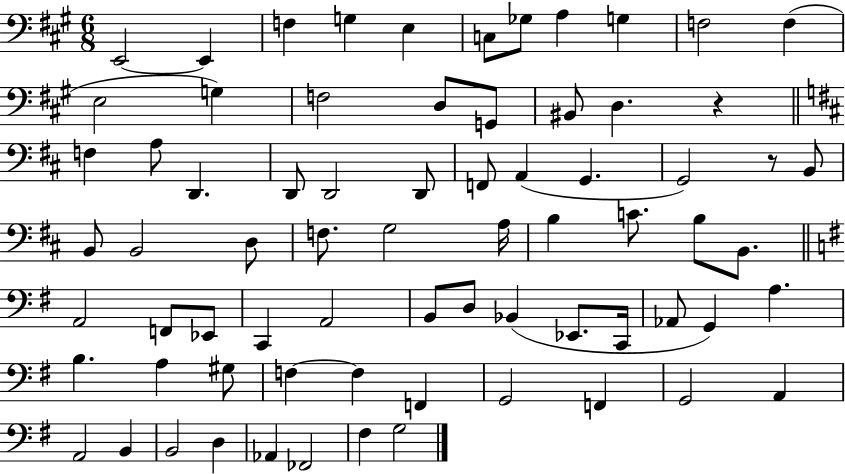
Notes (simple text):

E2/h E2/q F3/q G3/q E3/q C3/e Gb3/e A3/q G3/q F3/h F3/q E3/h G3/q F3/h D3/e G2/e B#2/e D3/q. R/q F3/q A3/e D2/q. D2/e D2/h D2/e F2/e A2/q G2/q. G2/h R/e B2/e B2/e B2/h D3/e F3/e. G3/h A3/s B3/q C4/e. B3/e B2/e. A2/h F2/e Eb2/e C2/q A2/h B2/e D3/e Bb2/q Eb2/e. C2/s Ab2/e G2/q A3/q. B3/q. A3/q G#3/e F3/q F3/q F2/q G2/h F2/q G2/h A2/q A2/h B2/q B2/h D3/q Ab2/q Fb2/h F#3/q G3/h